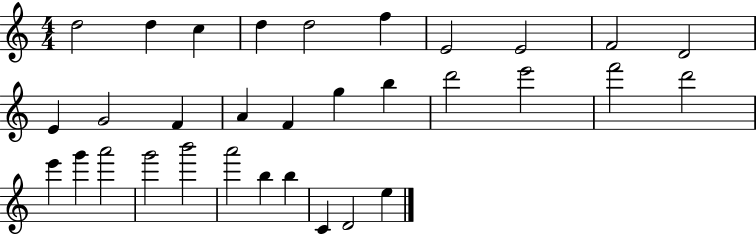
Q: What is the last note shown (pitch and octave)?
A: E5